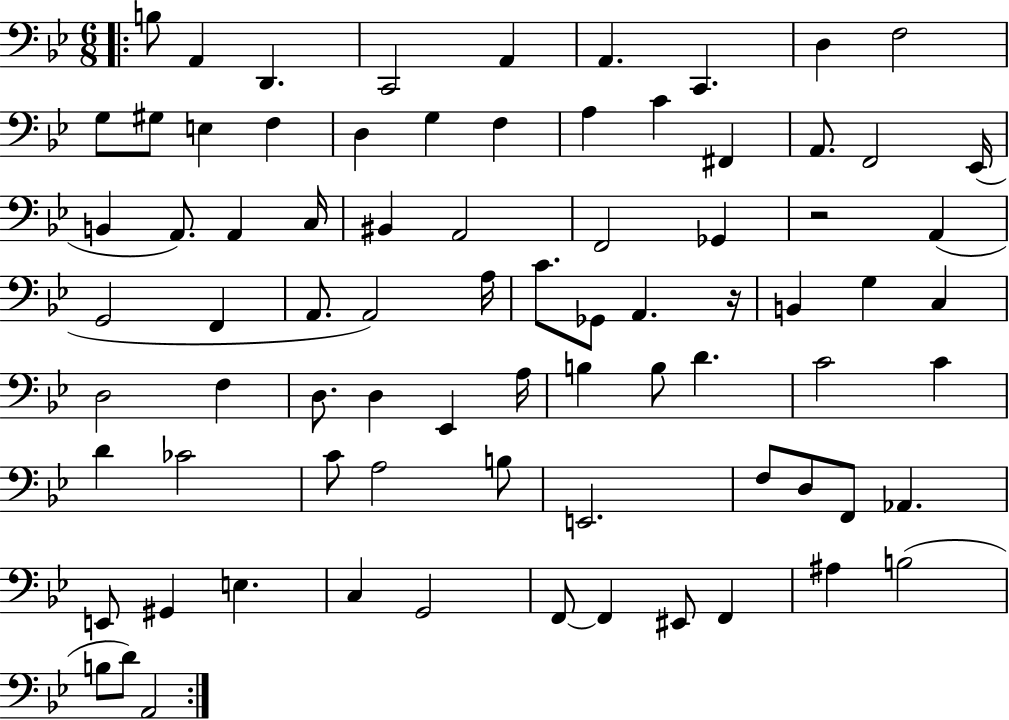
B3/e A2/q D2/q. C2/h A2/q A2/q. C2/q. D3/q F3/h G3/e G#3/e E3/q F3/q D3/q G3/q F3/q A3/q C4/q F#2/q A2/e. F2/h Eb2/s B2/q A2/e. A2/q C3/s B#2/q A2/h F2/h Gb2/q R/h A2/q G2/h F2/q A2/e. A2/h A3/s C4/e. Gb2/e A2/q. R/s B2/q G3/q C3/q D3/h F3/q D3/e. D3/q Eb2/q A3/s B3/q B3/e D4/q. C4/h C4/q D4/q Cb4/h C4/e A3/h B3/e E2/h. F3/e D3/e F2/e Ab2/q. E2/e G#2/q E3/q. C3/q G2/h F2/e F2/q E#2/e F2/q A#3/q B3/h B3/e D4/e A2/h